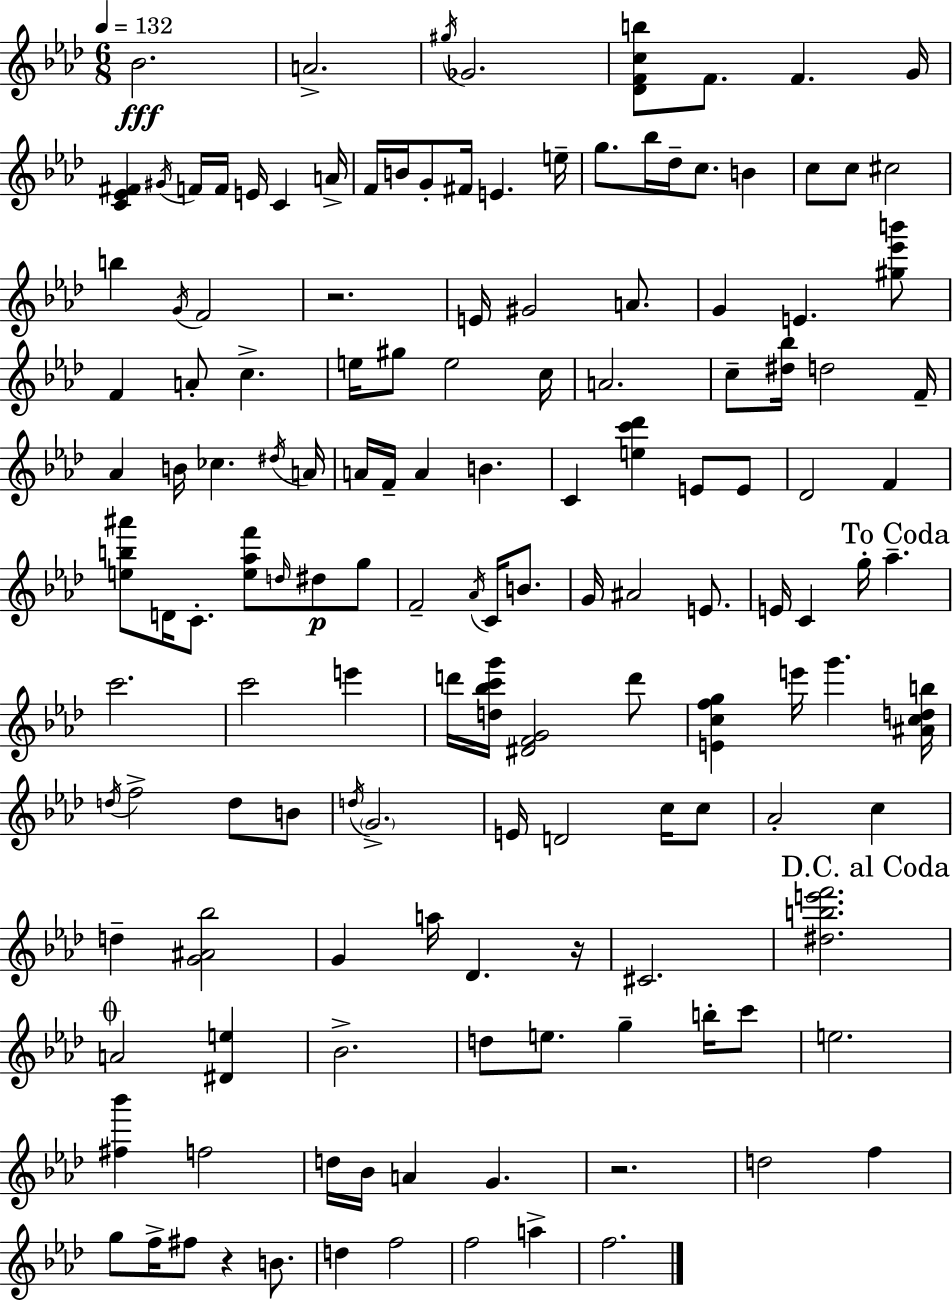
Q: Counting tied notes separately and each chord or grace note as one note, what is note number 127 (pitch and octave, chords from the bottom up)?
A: A4